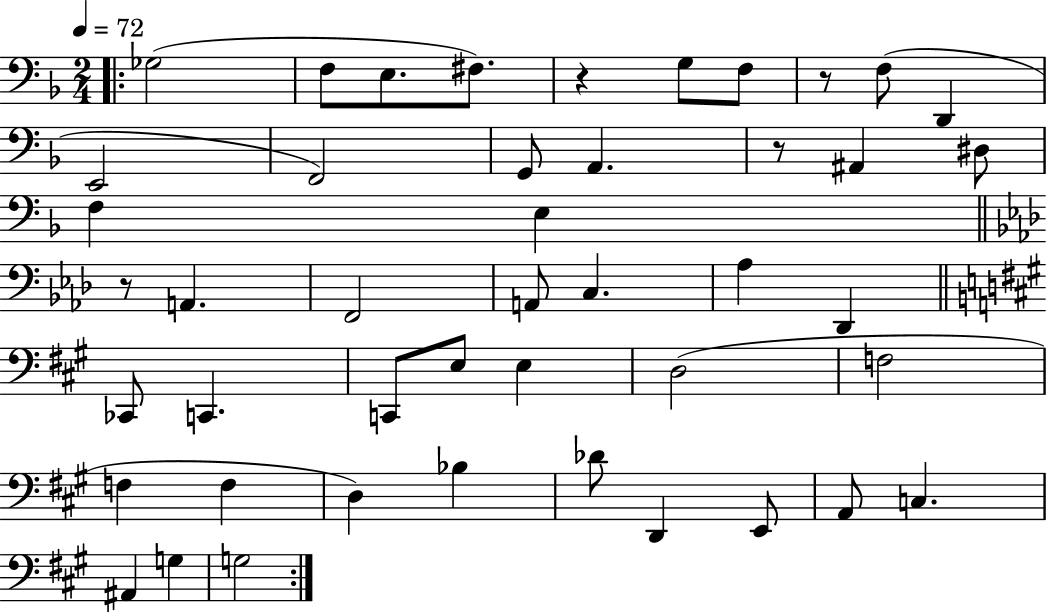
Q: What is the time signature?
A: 2/4